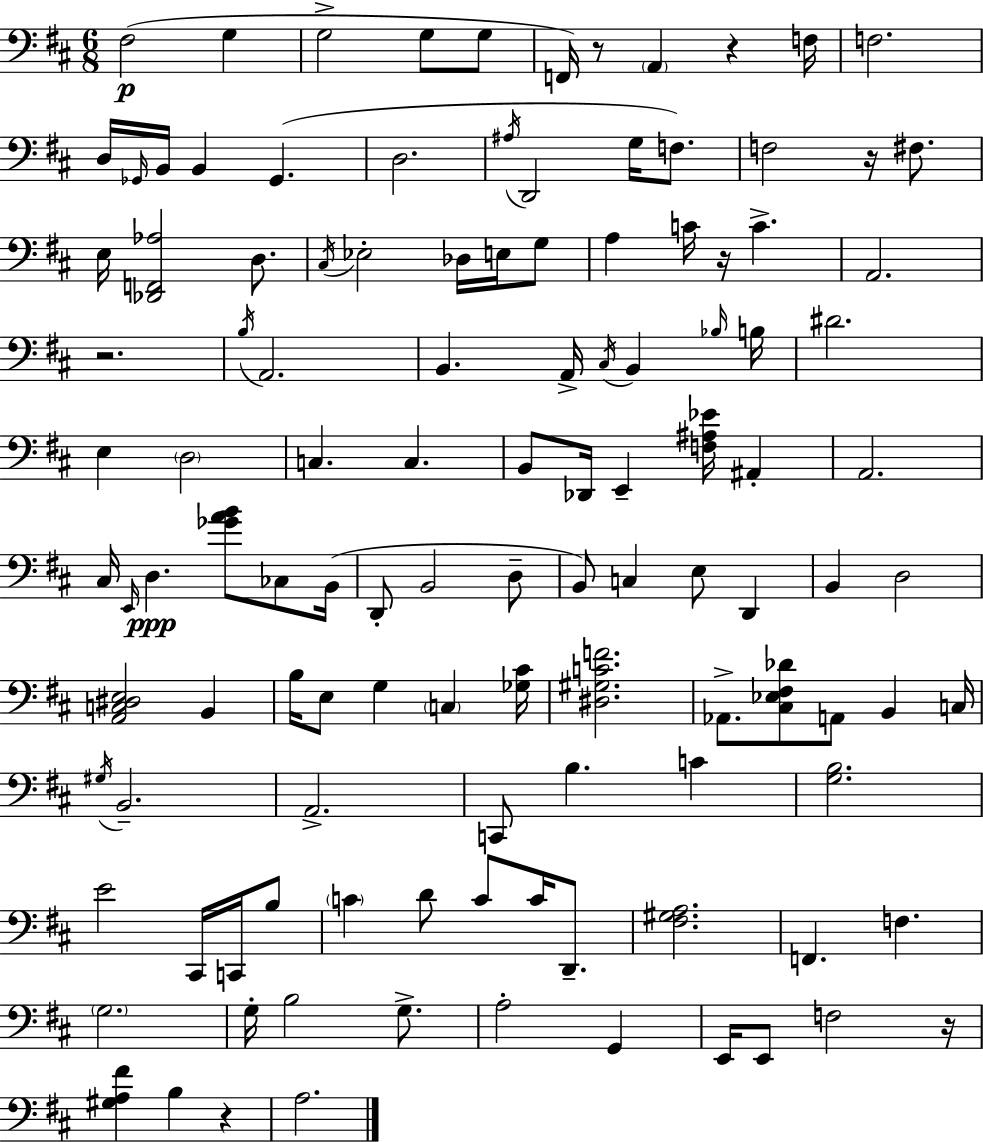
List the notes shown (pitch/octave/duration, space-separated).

F#3/h G3/q G3/h G3/e G3/e F2/s R/e A2/q R/q F3/s F3/h. D3/s {Gb2/s} B2/s B2/q Gb2/q. D3/h. {A#3/s} D2/h G3/s F3/e. F3/h R/s F#3/e. E3/s [Db2,F2,Ab3]/h D3/e. {C#3/s} Eb3/h Db3/s E3/s G3/e A3/q C4/s R/s C4/q. A2/h. R/h. {B3/s} A2/h. B2/q. A2/s {C#3/s} B2/q {Bb3/s} B3/s D#4/h. E3/q D3/h C3/q. C3/q. B2/e Db2/s E2/q [F3,A#3,Eb4]/s A#2/q A2/h. C#3/s {E2/s} D3/q. [Gb4,A4,B4]/e Cb3/e B2/s D2/e B2/h D3/e B2/e C3/q E3/e D2/q B2/q D3/h [A2,C3,D#3,E3]/h B2/q B3/s E3/e G3/q C3/q [Gb3,C#4]/s [D#3,G#3,C4,F4]/h. Ab2/e. [C#3,Eb3,F#3,Db4]/e A2/e B2/q C3/s {G#3/s} B2/h. A2/h. C2/e B3/q. C4/q [G3,B3]/h. E4/h C#2/s C2/s B3/e C4/q D4/e C4/e C4/s D2/e. [F#3,G#3,A3]/h. F2/q. F3/q. G3/h. G3/s B3/h G3/e. A3/h G2/q E2/s E2/e F3/h R/s [G#3,A3,F#4]/q B3/q R/q A3/h.